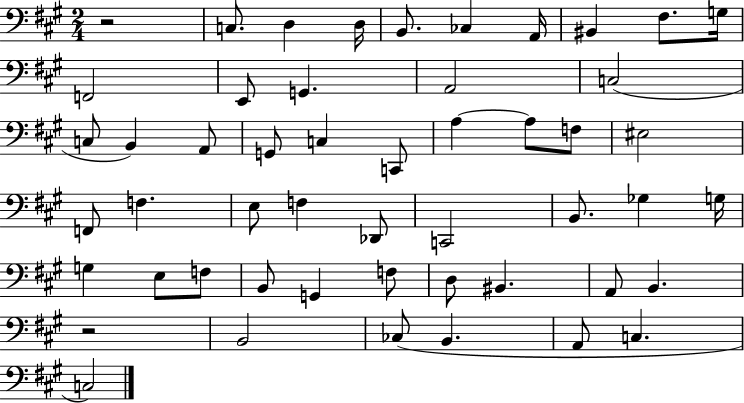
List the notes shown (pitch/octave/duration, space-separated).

R/h C3/e. D3/q D3/s B2/e. Cb3/q A2/s B#2/q F#3/e. G3/s F2/h E2/e G2/q. A2/h C3/h C3/e B2/q A2/e G2/e C3/q C2/e A3/q A3/e F3/e E#3/h F2/e F3/q. E3/e F3/q Db2/e C2/h B2/e. Gb3/q G3/s G3/q E3/e F3/e B2/e G2/q F3/e D3/e B#2/q. A2/e B2/q. R/h B2/h Cb3/e B2/q. A2/e C3/q. C3/h